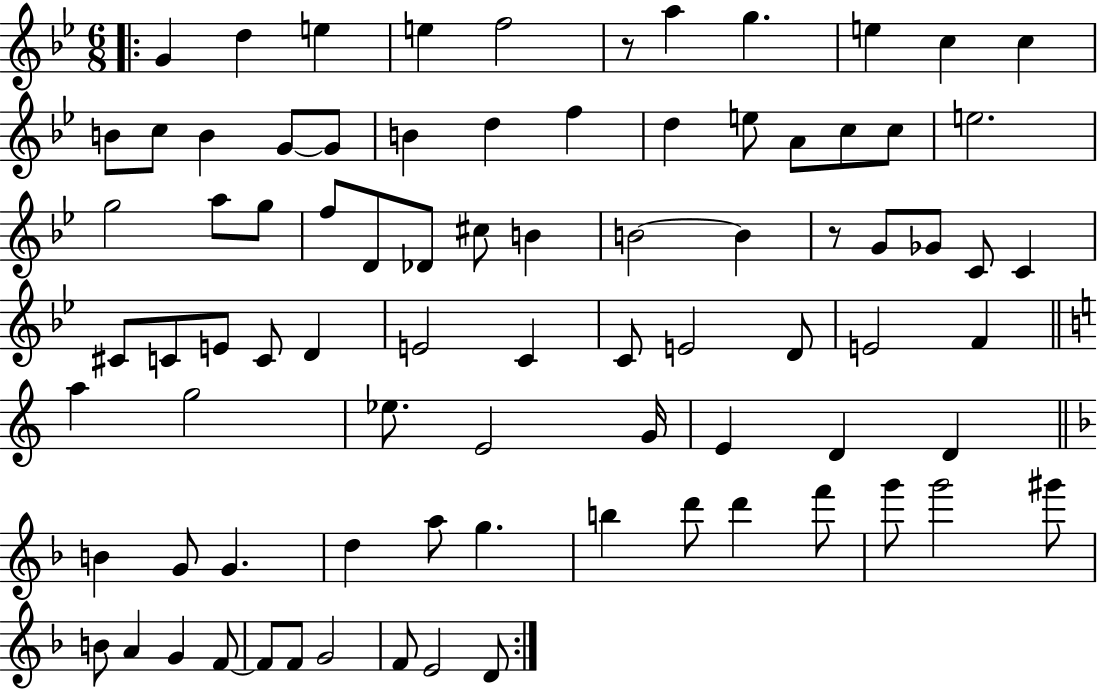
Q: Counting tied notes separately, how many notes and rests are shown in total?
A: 83